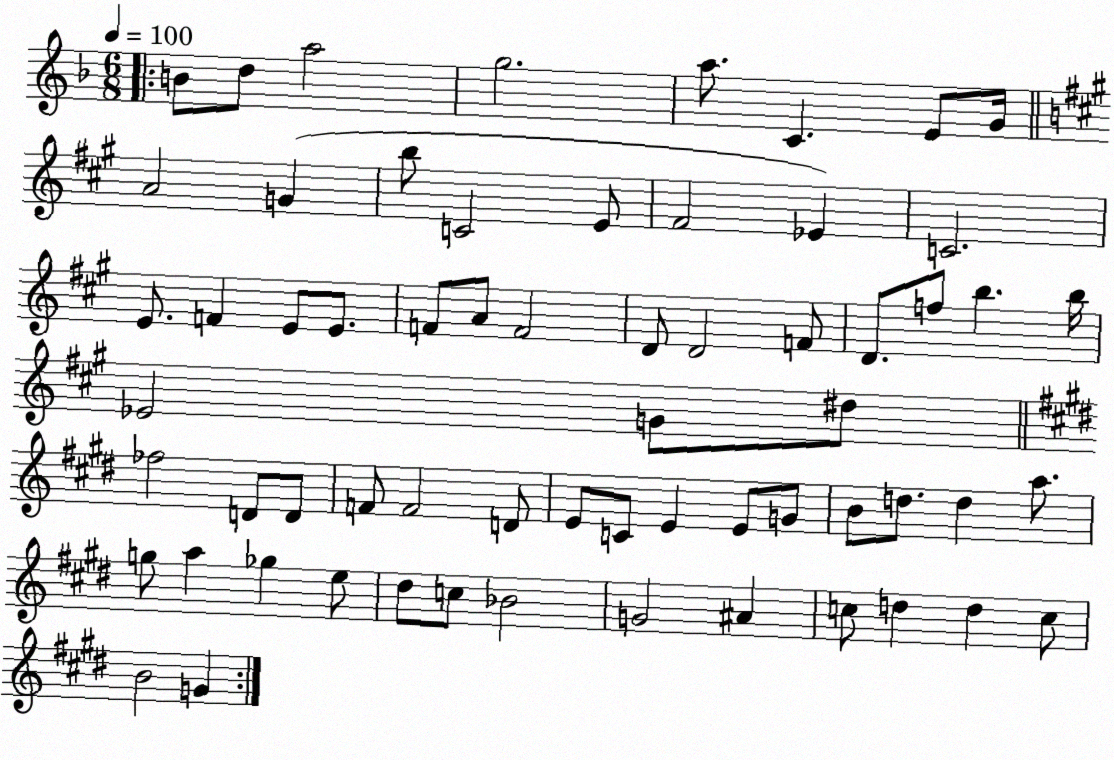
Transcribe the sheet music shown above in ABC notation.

X:1
T:
M:6/8
L:1/8
Q:1/4=100
K:F
|: =B d a4 | g6 | a3/2 C3 E G/2 ||
K:A
A4 (=G2 | b =C4 E | F4 _E2) | =C6 |
E3/2 =F2 E E3/2 | =F A =F4 | D D4 =F | D3/2 =f b3 b/2 |
_E4 =G ^d ||
K:E
_f4 =D =D | =F =F4 =D | E =C E2 E =G | B =d3/2 =d2 a3/2 |
=g a2 _g2 e | d =c _B4 | =G4 ^A2 | =c =d2 =d2 =c |
B4 =G2 :|